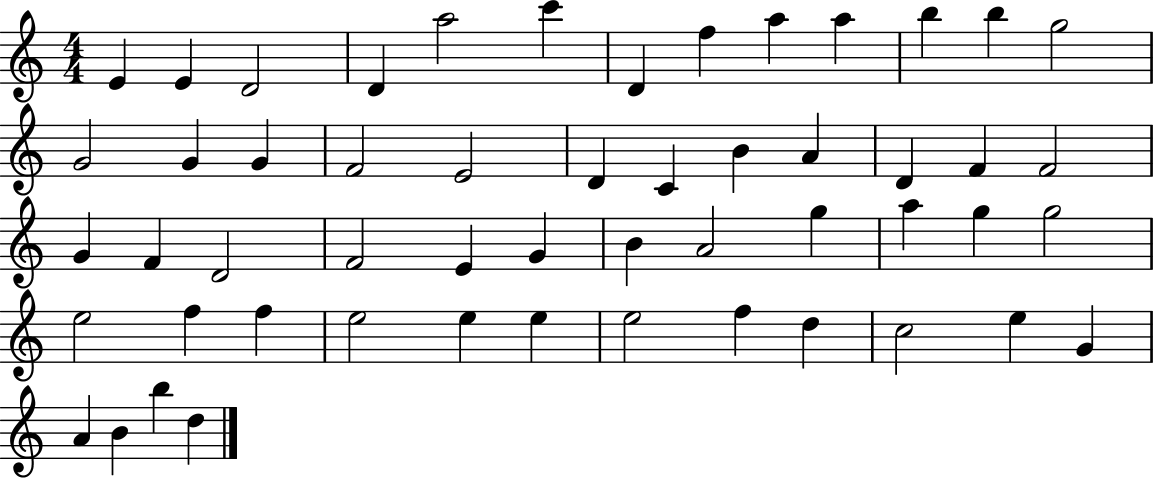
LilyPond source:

{
  \clef treble
  \numericTimeSignature
  \time 4/4
  \key c \major
  e'4 e'4 d'2 | d'4 a''2 c'''4 | d'4 f''4 a''4 a''4 | b''4 b''4 g''2 | \break g'2 g'4 g'4 | f'2 e'2 | d'4 c'4 b'4 a'4 | d'4 f'4 f'2 | \break g'4 f'4 d'2 | f'2 e'4 g'4 | b'4 a'2 g''4 | a''4 g''4 g''2 | \break e''2 f''4 f''4 | e''2 e''4 e''4 | e''2 f''4 d''4 | c''2 e''4 g'4 | \break a'4 b'4 b''4 d''4 | \bar "|."
}